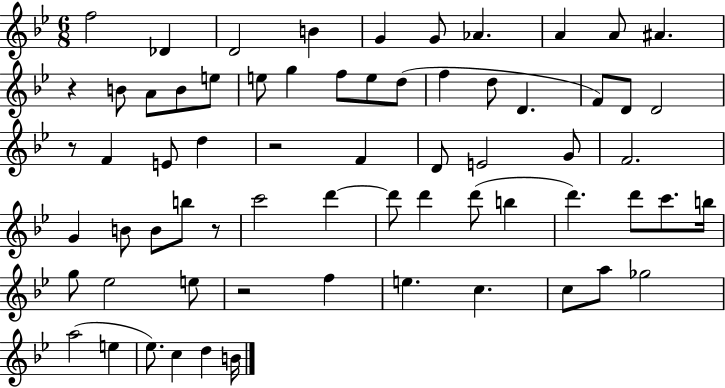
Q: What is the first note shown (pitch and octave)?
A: F5